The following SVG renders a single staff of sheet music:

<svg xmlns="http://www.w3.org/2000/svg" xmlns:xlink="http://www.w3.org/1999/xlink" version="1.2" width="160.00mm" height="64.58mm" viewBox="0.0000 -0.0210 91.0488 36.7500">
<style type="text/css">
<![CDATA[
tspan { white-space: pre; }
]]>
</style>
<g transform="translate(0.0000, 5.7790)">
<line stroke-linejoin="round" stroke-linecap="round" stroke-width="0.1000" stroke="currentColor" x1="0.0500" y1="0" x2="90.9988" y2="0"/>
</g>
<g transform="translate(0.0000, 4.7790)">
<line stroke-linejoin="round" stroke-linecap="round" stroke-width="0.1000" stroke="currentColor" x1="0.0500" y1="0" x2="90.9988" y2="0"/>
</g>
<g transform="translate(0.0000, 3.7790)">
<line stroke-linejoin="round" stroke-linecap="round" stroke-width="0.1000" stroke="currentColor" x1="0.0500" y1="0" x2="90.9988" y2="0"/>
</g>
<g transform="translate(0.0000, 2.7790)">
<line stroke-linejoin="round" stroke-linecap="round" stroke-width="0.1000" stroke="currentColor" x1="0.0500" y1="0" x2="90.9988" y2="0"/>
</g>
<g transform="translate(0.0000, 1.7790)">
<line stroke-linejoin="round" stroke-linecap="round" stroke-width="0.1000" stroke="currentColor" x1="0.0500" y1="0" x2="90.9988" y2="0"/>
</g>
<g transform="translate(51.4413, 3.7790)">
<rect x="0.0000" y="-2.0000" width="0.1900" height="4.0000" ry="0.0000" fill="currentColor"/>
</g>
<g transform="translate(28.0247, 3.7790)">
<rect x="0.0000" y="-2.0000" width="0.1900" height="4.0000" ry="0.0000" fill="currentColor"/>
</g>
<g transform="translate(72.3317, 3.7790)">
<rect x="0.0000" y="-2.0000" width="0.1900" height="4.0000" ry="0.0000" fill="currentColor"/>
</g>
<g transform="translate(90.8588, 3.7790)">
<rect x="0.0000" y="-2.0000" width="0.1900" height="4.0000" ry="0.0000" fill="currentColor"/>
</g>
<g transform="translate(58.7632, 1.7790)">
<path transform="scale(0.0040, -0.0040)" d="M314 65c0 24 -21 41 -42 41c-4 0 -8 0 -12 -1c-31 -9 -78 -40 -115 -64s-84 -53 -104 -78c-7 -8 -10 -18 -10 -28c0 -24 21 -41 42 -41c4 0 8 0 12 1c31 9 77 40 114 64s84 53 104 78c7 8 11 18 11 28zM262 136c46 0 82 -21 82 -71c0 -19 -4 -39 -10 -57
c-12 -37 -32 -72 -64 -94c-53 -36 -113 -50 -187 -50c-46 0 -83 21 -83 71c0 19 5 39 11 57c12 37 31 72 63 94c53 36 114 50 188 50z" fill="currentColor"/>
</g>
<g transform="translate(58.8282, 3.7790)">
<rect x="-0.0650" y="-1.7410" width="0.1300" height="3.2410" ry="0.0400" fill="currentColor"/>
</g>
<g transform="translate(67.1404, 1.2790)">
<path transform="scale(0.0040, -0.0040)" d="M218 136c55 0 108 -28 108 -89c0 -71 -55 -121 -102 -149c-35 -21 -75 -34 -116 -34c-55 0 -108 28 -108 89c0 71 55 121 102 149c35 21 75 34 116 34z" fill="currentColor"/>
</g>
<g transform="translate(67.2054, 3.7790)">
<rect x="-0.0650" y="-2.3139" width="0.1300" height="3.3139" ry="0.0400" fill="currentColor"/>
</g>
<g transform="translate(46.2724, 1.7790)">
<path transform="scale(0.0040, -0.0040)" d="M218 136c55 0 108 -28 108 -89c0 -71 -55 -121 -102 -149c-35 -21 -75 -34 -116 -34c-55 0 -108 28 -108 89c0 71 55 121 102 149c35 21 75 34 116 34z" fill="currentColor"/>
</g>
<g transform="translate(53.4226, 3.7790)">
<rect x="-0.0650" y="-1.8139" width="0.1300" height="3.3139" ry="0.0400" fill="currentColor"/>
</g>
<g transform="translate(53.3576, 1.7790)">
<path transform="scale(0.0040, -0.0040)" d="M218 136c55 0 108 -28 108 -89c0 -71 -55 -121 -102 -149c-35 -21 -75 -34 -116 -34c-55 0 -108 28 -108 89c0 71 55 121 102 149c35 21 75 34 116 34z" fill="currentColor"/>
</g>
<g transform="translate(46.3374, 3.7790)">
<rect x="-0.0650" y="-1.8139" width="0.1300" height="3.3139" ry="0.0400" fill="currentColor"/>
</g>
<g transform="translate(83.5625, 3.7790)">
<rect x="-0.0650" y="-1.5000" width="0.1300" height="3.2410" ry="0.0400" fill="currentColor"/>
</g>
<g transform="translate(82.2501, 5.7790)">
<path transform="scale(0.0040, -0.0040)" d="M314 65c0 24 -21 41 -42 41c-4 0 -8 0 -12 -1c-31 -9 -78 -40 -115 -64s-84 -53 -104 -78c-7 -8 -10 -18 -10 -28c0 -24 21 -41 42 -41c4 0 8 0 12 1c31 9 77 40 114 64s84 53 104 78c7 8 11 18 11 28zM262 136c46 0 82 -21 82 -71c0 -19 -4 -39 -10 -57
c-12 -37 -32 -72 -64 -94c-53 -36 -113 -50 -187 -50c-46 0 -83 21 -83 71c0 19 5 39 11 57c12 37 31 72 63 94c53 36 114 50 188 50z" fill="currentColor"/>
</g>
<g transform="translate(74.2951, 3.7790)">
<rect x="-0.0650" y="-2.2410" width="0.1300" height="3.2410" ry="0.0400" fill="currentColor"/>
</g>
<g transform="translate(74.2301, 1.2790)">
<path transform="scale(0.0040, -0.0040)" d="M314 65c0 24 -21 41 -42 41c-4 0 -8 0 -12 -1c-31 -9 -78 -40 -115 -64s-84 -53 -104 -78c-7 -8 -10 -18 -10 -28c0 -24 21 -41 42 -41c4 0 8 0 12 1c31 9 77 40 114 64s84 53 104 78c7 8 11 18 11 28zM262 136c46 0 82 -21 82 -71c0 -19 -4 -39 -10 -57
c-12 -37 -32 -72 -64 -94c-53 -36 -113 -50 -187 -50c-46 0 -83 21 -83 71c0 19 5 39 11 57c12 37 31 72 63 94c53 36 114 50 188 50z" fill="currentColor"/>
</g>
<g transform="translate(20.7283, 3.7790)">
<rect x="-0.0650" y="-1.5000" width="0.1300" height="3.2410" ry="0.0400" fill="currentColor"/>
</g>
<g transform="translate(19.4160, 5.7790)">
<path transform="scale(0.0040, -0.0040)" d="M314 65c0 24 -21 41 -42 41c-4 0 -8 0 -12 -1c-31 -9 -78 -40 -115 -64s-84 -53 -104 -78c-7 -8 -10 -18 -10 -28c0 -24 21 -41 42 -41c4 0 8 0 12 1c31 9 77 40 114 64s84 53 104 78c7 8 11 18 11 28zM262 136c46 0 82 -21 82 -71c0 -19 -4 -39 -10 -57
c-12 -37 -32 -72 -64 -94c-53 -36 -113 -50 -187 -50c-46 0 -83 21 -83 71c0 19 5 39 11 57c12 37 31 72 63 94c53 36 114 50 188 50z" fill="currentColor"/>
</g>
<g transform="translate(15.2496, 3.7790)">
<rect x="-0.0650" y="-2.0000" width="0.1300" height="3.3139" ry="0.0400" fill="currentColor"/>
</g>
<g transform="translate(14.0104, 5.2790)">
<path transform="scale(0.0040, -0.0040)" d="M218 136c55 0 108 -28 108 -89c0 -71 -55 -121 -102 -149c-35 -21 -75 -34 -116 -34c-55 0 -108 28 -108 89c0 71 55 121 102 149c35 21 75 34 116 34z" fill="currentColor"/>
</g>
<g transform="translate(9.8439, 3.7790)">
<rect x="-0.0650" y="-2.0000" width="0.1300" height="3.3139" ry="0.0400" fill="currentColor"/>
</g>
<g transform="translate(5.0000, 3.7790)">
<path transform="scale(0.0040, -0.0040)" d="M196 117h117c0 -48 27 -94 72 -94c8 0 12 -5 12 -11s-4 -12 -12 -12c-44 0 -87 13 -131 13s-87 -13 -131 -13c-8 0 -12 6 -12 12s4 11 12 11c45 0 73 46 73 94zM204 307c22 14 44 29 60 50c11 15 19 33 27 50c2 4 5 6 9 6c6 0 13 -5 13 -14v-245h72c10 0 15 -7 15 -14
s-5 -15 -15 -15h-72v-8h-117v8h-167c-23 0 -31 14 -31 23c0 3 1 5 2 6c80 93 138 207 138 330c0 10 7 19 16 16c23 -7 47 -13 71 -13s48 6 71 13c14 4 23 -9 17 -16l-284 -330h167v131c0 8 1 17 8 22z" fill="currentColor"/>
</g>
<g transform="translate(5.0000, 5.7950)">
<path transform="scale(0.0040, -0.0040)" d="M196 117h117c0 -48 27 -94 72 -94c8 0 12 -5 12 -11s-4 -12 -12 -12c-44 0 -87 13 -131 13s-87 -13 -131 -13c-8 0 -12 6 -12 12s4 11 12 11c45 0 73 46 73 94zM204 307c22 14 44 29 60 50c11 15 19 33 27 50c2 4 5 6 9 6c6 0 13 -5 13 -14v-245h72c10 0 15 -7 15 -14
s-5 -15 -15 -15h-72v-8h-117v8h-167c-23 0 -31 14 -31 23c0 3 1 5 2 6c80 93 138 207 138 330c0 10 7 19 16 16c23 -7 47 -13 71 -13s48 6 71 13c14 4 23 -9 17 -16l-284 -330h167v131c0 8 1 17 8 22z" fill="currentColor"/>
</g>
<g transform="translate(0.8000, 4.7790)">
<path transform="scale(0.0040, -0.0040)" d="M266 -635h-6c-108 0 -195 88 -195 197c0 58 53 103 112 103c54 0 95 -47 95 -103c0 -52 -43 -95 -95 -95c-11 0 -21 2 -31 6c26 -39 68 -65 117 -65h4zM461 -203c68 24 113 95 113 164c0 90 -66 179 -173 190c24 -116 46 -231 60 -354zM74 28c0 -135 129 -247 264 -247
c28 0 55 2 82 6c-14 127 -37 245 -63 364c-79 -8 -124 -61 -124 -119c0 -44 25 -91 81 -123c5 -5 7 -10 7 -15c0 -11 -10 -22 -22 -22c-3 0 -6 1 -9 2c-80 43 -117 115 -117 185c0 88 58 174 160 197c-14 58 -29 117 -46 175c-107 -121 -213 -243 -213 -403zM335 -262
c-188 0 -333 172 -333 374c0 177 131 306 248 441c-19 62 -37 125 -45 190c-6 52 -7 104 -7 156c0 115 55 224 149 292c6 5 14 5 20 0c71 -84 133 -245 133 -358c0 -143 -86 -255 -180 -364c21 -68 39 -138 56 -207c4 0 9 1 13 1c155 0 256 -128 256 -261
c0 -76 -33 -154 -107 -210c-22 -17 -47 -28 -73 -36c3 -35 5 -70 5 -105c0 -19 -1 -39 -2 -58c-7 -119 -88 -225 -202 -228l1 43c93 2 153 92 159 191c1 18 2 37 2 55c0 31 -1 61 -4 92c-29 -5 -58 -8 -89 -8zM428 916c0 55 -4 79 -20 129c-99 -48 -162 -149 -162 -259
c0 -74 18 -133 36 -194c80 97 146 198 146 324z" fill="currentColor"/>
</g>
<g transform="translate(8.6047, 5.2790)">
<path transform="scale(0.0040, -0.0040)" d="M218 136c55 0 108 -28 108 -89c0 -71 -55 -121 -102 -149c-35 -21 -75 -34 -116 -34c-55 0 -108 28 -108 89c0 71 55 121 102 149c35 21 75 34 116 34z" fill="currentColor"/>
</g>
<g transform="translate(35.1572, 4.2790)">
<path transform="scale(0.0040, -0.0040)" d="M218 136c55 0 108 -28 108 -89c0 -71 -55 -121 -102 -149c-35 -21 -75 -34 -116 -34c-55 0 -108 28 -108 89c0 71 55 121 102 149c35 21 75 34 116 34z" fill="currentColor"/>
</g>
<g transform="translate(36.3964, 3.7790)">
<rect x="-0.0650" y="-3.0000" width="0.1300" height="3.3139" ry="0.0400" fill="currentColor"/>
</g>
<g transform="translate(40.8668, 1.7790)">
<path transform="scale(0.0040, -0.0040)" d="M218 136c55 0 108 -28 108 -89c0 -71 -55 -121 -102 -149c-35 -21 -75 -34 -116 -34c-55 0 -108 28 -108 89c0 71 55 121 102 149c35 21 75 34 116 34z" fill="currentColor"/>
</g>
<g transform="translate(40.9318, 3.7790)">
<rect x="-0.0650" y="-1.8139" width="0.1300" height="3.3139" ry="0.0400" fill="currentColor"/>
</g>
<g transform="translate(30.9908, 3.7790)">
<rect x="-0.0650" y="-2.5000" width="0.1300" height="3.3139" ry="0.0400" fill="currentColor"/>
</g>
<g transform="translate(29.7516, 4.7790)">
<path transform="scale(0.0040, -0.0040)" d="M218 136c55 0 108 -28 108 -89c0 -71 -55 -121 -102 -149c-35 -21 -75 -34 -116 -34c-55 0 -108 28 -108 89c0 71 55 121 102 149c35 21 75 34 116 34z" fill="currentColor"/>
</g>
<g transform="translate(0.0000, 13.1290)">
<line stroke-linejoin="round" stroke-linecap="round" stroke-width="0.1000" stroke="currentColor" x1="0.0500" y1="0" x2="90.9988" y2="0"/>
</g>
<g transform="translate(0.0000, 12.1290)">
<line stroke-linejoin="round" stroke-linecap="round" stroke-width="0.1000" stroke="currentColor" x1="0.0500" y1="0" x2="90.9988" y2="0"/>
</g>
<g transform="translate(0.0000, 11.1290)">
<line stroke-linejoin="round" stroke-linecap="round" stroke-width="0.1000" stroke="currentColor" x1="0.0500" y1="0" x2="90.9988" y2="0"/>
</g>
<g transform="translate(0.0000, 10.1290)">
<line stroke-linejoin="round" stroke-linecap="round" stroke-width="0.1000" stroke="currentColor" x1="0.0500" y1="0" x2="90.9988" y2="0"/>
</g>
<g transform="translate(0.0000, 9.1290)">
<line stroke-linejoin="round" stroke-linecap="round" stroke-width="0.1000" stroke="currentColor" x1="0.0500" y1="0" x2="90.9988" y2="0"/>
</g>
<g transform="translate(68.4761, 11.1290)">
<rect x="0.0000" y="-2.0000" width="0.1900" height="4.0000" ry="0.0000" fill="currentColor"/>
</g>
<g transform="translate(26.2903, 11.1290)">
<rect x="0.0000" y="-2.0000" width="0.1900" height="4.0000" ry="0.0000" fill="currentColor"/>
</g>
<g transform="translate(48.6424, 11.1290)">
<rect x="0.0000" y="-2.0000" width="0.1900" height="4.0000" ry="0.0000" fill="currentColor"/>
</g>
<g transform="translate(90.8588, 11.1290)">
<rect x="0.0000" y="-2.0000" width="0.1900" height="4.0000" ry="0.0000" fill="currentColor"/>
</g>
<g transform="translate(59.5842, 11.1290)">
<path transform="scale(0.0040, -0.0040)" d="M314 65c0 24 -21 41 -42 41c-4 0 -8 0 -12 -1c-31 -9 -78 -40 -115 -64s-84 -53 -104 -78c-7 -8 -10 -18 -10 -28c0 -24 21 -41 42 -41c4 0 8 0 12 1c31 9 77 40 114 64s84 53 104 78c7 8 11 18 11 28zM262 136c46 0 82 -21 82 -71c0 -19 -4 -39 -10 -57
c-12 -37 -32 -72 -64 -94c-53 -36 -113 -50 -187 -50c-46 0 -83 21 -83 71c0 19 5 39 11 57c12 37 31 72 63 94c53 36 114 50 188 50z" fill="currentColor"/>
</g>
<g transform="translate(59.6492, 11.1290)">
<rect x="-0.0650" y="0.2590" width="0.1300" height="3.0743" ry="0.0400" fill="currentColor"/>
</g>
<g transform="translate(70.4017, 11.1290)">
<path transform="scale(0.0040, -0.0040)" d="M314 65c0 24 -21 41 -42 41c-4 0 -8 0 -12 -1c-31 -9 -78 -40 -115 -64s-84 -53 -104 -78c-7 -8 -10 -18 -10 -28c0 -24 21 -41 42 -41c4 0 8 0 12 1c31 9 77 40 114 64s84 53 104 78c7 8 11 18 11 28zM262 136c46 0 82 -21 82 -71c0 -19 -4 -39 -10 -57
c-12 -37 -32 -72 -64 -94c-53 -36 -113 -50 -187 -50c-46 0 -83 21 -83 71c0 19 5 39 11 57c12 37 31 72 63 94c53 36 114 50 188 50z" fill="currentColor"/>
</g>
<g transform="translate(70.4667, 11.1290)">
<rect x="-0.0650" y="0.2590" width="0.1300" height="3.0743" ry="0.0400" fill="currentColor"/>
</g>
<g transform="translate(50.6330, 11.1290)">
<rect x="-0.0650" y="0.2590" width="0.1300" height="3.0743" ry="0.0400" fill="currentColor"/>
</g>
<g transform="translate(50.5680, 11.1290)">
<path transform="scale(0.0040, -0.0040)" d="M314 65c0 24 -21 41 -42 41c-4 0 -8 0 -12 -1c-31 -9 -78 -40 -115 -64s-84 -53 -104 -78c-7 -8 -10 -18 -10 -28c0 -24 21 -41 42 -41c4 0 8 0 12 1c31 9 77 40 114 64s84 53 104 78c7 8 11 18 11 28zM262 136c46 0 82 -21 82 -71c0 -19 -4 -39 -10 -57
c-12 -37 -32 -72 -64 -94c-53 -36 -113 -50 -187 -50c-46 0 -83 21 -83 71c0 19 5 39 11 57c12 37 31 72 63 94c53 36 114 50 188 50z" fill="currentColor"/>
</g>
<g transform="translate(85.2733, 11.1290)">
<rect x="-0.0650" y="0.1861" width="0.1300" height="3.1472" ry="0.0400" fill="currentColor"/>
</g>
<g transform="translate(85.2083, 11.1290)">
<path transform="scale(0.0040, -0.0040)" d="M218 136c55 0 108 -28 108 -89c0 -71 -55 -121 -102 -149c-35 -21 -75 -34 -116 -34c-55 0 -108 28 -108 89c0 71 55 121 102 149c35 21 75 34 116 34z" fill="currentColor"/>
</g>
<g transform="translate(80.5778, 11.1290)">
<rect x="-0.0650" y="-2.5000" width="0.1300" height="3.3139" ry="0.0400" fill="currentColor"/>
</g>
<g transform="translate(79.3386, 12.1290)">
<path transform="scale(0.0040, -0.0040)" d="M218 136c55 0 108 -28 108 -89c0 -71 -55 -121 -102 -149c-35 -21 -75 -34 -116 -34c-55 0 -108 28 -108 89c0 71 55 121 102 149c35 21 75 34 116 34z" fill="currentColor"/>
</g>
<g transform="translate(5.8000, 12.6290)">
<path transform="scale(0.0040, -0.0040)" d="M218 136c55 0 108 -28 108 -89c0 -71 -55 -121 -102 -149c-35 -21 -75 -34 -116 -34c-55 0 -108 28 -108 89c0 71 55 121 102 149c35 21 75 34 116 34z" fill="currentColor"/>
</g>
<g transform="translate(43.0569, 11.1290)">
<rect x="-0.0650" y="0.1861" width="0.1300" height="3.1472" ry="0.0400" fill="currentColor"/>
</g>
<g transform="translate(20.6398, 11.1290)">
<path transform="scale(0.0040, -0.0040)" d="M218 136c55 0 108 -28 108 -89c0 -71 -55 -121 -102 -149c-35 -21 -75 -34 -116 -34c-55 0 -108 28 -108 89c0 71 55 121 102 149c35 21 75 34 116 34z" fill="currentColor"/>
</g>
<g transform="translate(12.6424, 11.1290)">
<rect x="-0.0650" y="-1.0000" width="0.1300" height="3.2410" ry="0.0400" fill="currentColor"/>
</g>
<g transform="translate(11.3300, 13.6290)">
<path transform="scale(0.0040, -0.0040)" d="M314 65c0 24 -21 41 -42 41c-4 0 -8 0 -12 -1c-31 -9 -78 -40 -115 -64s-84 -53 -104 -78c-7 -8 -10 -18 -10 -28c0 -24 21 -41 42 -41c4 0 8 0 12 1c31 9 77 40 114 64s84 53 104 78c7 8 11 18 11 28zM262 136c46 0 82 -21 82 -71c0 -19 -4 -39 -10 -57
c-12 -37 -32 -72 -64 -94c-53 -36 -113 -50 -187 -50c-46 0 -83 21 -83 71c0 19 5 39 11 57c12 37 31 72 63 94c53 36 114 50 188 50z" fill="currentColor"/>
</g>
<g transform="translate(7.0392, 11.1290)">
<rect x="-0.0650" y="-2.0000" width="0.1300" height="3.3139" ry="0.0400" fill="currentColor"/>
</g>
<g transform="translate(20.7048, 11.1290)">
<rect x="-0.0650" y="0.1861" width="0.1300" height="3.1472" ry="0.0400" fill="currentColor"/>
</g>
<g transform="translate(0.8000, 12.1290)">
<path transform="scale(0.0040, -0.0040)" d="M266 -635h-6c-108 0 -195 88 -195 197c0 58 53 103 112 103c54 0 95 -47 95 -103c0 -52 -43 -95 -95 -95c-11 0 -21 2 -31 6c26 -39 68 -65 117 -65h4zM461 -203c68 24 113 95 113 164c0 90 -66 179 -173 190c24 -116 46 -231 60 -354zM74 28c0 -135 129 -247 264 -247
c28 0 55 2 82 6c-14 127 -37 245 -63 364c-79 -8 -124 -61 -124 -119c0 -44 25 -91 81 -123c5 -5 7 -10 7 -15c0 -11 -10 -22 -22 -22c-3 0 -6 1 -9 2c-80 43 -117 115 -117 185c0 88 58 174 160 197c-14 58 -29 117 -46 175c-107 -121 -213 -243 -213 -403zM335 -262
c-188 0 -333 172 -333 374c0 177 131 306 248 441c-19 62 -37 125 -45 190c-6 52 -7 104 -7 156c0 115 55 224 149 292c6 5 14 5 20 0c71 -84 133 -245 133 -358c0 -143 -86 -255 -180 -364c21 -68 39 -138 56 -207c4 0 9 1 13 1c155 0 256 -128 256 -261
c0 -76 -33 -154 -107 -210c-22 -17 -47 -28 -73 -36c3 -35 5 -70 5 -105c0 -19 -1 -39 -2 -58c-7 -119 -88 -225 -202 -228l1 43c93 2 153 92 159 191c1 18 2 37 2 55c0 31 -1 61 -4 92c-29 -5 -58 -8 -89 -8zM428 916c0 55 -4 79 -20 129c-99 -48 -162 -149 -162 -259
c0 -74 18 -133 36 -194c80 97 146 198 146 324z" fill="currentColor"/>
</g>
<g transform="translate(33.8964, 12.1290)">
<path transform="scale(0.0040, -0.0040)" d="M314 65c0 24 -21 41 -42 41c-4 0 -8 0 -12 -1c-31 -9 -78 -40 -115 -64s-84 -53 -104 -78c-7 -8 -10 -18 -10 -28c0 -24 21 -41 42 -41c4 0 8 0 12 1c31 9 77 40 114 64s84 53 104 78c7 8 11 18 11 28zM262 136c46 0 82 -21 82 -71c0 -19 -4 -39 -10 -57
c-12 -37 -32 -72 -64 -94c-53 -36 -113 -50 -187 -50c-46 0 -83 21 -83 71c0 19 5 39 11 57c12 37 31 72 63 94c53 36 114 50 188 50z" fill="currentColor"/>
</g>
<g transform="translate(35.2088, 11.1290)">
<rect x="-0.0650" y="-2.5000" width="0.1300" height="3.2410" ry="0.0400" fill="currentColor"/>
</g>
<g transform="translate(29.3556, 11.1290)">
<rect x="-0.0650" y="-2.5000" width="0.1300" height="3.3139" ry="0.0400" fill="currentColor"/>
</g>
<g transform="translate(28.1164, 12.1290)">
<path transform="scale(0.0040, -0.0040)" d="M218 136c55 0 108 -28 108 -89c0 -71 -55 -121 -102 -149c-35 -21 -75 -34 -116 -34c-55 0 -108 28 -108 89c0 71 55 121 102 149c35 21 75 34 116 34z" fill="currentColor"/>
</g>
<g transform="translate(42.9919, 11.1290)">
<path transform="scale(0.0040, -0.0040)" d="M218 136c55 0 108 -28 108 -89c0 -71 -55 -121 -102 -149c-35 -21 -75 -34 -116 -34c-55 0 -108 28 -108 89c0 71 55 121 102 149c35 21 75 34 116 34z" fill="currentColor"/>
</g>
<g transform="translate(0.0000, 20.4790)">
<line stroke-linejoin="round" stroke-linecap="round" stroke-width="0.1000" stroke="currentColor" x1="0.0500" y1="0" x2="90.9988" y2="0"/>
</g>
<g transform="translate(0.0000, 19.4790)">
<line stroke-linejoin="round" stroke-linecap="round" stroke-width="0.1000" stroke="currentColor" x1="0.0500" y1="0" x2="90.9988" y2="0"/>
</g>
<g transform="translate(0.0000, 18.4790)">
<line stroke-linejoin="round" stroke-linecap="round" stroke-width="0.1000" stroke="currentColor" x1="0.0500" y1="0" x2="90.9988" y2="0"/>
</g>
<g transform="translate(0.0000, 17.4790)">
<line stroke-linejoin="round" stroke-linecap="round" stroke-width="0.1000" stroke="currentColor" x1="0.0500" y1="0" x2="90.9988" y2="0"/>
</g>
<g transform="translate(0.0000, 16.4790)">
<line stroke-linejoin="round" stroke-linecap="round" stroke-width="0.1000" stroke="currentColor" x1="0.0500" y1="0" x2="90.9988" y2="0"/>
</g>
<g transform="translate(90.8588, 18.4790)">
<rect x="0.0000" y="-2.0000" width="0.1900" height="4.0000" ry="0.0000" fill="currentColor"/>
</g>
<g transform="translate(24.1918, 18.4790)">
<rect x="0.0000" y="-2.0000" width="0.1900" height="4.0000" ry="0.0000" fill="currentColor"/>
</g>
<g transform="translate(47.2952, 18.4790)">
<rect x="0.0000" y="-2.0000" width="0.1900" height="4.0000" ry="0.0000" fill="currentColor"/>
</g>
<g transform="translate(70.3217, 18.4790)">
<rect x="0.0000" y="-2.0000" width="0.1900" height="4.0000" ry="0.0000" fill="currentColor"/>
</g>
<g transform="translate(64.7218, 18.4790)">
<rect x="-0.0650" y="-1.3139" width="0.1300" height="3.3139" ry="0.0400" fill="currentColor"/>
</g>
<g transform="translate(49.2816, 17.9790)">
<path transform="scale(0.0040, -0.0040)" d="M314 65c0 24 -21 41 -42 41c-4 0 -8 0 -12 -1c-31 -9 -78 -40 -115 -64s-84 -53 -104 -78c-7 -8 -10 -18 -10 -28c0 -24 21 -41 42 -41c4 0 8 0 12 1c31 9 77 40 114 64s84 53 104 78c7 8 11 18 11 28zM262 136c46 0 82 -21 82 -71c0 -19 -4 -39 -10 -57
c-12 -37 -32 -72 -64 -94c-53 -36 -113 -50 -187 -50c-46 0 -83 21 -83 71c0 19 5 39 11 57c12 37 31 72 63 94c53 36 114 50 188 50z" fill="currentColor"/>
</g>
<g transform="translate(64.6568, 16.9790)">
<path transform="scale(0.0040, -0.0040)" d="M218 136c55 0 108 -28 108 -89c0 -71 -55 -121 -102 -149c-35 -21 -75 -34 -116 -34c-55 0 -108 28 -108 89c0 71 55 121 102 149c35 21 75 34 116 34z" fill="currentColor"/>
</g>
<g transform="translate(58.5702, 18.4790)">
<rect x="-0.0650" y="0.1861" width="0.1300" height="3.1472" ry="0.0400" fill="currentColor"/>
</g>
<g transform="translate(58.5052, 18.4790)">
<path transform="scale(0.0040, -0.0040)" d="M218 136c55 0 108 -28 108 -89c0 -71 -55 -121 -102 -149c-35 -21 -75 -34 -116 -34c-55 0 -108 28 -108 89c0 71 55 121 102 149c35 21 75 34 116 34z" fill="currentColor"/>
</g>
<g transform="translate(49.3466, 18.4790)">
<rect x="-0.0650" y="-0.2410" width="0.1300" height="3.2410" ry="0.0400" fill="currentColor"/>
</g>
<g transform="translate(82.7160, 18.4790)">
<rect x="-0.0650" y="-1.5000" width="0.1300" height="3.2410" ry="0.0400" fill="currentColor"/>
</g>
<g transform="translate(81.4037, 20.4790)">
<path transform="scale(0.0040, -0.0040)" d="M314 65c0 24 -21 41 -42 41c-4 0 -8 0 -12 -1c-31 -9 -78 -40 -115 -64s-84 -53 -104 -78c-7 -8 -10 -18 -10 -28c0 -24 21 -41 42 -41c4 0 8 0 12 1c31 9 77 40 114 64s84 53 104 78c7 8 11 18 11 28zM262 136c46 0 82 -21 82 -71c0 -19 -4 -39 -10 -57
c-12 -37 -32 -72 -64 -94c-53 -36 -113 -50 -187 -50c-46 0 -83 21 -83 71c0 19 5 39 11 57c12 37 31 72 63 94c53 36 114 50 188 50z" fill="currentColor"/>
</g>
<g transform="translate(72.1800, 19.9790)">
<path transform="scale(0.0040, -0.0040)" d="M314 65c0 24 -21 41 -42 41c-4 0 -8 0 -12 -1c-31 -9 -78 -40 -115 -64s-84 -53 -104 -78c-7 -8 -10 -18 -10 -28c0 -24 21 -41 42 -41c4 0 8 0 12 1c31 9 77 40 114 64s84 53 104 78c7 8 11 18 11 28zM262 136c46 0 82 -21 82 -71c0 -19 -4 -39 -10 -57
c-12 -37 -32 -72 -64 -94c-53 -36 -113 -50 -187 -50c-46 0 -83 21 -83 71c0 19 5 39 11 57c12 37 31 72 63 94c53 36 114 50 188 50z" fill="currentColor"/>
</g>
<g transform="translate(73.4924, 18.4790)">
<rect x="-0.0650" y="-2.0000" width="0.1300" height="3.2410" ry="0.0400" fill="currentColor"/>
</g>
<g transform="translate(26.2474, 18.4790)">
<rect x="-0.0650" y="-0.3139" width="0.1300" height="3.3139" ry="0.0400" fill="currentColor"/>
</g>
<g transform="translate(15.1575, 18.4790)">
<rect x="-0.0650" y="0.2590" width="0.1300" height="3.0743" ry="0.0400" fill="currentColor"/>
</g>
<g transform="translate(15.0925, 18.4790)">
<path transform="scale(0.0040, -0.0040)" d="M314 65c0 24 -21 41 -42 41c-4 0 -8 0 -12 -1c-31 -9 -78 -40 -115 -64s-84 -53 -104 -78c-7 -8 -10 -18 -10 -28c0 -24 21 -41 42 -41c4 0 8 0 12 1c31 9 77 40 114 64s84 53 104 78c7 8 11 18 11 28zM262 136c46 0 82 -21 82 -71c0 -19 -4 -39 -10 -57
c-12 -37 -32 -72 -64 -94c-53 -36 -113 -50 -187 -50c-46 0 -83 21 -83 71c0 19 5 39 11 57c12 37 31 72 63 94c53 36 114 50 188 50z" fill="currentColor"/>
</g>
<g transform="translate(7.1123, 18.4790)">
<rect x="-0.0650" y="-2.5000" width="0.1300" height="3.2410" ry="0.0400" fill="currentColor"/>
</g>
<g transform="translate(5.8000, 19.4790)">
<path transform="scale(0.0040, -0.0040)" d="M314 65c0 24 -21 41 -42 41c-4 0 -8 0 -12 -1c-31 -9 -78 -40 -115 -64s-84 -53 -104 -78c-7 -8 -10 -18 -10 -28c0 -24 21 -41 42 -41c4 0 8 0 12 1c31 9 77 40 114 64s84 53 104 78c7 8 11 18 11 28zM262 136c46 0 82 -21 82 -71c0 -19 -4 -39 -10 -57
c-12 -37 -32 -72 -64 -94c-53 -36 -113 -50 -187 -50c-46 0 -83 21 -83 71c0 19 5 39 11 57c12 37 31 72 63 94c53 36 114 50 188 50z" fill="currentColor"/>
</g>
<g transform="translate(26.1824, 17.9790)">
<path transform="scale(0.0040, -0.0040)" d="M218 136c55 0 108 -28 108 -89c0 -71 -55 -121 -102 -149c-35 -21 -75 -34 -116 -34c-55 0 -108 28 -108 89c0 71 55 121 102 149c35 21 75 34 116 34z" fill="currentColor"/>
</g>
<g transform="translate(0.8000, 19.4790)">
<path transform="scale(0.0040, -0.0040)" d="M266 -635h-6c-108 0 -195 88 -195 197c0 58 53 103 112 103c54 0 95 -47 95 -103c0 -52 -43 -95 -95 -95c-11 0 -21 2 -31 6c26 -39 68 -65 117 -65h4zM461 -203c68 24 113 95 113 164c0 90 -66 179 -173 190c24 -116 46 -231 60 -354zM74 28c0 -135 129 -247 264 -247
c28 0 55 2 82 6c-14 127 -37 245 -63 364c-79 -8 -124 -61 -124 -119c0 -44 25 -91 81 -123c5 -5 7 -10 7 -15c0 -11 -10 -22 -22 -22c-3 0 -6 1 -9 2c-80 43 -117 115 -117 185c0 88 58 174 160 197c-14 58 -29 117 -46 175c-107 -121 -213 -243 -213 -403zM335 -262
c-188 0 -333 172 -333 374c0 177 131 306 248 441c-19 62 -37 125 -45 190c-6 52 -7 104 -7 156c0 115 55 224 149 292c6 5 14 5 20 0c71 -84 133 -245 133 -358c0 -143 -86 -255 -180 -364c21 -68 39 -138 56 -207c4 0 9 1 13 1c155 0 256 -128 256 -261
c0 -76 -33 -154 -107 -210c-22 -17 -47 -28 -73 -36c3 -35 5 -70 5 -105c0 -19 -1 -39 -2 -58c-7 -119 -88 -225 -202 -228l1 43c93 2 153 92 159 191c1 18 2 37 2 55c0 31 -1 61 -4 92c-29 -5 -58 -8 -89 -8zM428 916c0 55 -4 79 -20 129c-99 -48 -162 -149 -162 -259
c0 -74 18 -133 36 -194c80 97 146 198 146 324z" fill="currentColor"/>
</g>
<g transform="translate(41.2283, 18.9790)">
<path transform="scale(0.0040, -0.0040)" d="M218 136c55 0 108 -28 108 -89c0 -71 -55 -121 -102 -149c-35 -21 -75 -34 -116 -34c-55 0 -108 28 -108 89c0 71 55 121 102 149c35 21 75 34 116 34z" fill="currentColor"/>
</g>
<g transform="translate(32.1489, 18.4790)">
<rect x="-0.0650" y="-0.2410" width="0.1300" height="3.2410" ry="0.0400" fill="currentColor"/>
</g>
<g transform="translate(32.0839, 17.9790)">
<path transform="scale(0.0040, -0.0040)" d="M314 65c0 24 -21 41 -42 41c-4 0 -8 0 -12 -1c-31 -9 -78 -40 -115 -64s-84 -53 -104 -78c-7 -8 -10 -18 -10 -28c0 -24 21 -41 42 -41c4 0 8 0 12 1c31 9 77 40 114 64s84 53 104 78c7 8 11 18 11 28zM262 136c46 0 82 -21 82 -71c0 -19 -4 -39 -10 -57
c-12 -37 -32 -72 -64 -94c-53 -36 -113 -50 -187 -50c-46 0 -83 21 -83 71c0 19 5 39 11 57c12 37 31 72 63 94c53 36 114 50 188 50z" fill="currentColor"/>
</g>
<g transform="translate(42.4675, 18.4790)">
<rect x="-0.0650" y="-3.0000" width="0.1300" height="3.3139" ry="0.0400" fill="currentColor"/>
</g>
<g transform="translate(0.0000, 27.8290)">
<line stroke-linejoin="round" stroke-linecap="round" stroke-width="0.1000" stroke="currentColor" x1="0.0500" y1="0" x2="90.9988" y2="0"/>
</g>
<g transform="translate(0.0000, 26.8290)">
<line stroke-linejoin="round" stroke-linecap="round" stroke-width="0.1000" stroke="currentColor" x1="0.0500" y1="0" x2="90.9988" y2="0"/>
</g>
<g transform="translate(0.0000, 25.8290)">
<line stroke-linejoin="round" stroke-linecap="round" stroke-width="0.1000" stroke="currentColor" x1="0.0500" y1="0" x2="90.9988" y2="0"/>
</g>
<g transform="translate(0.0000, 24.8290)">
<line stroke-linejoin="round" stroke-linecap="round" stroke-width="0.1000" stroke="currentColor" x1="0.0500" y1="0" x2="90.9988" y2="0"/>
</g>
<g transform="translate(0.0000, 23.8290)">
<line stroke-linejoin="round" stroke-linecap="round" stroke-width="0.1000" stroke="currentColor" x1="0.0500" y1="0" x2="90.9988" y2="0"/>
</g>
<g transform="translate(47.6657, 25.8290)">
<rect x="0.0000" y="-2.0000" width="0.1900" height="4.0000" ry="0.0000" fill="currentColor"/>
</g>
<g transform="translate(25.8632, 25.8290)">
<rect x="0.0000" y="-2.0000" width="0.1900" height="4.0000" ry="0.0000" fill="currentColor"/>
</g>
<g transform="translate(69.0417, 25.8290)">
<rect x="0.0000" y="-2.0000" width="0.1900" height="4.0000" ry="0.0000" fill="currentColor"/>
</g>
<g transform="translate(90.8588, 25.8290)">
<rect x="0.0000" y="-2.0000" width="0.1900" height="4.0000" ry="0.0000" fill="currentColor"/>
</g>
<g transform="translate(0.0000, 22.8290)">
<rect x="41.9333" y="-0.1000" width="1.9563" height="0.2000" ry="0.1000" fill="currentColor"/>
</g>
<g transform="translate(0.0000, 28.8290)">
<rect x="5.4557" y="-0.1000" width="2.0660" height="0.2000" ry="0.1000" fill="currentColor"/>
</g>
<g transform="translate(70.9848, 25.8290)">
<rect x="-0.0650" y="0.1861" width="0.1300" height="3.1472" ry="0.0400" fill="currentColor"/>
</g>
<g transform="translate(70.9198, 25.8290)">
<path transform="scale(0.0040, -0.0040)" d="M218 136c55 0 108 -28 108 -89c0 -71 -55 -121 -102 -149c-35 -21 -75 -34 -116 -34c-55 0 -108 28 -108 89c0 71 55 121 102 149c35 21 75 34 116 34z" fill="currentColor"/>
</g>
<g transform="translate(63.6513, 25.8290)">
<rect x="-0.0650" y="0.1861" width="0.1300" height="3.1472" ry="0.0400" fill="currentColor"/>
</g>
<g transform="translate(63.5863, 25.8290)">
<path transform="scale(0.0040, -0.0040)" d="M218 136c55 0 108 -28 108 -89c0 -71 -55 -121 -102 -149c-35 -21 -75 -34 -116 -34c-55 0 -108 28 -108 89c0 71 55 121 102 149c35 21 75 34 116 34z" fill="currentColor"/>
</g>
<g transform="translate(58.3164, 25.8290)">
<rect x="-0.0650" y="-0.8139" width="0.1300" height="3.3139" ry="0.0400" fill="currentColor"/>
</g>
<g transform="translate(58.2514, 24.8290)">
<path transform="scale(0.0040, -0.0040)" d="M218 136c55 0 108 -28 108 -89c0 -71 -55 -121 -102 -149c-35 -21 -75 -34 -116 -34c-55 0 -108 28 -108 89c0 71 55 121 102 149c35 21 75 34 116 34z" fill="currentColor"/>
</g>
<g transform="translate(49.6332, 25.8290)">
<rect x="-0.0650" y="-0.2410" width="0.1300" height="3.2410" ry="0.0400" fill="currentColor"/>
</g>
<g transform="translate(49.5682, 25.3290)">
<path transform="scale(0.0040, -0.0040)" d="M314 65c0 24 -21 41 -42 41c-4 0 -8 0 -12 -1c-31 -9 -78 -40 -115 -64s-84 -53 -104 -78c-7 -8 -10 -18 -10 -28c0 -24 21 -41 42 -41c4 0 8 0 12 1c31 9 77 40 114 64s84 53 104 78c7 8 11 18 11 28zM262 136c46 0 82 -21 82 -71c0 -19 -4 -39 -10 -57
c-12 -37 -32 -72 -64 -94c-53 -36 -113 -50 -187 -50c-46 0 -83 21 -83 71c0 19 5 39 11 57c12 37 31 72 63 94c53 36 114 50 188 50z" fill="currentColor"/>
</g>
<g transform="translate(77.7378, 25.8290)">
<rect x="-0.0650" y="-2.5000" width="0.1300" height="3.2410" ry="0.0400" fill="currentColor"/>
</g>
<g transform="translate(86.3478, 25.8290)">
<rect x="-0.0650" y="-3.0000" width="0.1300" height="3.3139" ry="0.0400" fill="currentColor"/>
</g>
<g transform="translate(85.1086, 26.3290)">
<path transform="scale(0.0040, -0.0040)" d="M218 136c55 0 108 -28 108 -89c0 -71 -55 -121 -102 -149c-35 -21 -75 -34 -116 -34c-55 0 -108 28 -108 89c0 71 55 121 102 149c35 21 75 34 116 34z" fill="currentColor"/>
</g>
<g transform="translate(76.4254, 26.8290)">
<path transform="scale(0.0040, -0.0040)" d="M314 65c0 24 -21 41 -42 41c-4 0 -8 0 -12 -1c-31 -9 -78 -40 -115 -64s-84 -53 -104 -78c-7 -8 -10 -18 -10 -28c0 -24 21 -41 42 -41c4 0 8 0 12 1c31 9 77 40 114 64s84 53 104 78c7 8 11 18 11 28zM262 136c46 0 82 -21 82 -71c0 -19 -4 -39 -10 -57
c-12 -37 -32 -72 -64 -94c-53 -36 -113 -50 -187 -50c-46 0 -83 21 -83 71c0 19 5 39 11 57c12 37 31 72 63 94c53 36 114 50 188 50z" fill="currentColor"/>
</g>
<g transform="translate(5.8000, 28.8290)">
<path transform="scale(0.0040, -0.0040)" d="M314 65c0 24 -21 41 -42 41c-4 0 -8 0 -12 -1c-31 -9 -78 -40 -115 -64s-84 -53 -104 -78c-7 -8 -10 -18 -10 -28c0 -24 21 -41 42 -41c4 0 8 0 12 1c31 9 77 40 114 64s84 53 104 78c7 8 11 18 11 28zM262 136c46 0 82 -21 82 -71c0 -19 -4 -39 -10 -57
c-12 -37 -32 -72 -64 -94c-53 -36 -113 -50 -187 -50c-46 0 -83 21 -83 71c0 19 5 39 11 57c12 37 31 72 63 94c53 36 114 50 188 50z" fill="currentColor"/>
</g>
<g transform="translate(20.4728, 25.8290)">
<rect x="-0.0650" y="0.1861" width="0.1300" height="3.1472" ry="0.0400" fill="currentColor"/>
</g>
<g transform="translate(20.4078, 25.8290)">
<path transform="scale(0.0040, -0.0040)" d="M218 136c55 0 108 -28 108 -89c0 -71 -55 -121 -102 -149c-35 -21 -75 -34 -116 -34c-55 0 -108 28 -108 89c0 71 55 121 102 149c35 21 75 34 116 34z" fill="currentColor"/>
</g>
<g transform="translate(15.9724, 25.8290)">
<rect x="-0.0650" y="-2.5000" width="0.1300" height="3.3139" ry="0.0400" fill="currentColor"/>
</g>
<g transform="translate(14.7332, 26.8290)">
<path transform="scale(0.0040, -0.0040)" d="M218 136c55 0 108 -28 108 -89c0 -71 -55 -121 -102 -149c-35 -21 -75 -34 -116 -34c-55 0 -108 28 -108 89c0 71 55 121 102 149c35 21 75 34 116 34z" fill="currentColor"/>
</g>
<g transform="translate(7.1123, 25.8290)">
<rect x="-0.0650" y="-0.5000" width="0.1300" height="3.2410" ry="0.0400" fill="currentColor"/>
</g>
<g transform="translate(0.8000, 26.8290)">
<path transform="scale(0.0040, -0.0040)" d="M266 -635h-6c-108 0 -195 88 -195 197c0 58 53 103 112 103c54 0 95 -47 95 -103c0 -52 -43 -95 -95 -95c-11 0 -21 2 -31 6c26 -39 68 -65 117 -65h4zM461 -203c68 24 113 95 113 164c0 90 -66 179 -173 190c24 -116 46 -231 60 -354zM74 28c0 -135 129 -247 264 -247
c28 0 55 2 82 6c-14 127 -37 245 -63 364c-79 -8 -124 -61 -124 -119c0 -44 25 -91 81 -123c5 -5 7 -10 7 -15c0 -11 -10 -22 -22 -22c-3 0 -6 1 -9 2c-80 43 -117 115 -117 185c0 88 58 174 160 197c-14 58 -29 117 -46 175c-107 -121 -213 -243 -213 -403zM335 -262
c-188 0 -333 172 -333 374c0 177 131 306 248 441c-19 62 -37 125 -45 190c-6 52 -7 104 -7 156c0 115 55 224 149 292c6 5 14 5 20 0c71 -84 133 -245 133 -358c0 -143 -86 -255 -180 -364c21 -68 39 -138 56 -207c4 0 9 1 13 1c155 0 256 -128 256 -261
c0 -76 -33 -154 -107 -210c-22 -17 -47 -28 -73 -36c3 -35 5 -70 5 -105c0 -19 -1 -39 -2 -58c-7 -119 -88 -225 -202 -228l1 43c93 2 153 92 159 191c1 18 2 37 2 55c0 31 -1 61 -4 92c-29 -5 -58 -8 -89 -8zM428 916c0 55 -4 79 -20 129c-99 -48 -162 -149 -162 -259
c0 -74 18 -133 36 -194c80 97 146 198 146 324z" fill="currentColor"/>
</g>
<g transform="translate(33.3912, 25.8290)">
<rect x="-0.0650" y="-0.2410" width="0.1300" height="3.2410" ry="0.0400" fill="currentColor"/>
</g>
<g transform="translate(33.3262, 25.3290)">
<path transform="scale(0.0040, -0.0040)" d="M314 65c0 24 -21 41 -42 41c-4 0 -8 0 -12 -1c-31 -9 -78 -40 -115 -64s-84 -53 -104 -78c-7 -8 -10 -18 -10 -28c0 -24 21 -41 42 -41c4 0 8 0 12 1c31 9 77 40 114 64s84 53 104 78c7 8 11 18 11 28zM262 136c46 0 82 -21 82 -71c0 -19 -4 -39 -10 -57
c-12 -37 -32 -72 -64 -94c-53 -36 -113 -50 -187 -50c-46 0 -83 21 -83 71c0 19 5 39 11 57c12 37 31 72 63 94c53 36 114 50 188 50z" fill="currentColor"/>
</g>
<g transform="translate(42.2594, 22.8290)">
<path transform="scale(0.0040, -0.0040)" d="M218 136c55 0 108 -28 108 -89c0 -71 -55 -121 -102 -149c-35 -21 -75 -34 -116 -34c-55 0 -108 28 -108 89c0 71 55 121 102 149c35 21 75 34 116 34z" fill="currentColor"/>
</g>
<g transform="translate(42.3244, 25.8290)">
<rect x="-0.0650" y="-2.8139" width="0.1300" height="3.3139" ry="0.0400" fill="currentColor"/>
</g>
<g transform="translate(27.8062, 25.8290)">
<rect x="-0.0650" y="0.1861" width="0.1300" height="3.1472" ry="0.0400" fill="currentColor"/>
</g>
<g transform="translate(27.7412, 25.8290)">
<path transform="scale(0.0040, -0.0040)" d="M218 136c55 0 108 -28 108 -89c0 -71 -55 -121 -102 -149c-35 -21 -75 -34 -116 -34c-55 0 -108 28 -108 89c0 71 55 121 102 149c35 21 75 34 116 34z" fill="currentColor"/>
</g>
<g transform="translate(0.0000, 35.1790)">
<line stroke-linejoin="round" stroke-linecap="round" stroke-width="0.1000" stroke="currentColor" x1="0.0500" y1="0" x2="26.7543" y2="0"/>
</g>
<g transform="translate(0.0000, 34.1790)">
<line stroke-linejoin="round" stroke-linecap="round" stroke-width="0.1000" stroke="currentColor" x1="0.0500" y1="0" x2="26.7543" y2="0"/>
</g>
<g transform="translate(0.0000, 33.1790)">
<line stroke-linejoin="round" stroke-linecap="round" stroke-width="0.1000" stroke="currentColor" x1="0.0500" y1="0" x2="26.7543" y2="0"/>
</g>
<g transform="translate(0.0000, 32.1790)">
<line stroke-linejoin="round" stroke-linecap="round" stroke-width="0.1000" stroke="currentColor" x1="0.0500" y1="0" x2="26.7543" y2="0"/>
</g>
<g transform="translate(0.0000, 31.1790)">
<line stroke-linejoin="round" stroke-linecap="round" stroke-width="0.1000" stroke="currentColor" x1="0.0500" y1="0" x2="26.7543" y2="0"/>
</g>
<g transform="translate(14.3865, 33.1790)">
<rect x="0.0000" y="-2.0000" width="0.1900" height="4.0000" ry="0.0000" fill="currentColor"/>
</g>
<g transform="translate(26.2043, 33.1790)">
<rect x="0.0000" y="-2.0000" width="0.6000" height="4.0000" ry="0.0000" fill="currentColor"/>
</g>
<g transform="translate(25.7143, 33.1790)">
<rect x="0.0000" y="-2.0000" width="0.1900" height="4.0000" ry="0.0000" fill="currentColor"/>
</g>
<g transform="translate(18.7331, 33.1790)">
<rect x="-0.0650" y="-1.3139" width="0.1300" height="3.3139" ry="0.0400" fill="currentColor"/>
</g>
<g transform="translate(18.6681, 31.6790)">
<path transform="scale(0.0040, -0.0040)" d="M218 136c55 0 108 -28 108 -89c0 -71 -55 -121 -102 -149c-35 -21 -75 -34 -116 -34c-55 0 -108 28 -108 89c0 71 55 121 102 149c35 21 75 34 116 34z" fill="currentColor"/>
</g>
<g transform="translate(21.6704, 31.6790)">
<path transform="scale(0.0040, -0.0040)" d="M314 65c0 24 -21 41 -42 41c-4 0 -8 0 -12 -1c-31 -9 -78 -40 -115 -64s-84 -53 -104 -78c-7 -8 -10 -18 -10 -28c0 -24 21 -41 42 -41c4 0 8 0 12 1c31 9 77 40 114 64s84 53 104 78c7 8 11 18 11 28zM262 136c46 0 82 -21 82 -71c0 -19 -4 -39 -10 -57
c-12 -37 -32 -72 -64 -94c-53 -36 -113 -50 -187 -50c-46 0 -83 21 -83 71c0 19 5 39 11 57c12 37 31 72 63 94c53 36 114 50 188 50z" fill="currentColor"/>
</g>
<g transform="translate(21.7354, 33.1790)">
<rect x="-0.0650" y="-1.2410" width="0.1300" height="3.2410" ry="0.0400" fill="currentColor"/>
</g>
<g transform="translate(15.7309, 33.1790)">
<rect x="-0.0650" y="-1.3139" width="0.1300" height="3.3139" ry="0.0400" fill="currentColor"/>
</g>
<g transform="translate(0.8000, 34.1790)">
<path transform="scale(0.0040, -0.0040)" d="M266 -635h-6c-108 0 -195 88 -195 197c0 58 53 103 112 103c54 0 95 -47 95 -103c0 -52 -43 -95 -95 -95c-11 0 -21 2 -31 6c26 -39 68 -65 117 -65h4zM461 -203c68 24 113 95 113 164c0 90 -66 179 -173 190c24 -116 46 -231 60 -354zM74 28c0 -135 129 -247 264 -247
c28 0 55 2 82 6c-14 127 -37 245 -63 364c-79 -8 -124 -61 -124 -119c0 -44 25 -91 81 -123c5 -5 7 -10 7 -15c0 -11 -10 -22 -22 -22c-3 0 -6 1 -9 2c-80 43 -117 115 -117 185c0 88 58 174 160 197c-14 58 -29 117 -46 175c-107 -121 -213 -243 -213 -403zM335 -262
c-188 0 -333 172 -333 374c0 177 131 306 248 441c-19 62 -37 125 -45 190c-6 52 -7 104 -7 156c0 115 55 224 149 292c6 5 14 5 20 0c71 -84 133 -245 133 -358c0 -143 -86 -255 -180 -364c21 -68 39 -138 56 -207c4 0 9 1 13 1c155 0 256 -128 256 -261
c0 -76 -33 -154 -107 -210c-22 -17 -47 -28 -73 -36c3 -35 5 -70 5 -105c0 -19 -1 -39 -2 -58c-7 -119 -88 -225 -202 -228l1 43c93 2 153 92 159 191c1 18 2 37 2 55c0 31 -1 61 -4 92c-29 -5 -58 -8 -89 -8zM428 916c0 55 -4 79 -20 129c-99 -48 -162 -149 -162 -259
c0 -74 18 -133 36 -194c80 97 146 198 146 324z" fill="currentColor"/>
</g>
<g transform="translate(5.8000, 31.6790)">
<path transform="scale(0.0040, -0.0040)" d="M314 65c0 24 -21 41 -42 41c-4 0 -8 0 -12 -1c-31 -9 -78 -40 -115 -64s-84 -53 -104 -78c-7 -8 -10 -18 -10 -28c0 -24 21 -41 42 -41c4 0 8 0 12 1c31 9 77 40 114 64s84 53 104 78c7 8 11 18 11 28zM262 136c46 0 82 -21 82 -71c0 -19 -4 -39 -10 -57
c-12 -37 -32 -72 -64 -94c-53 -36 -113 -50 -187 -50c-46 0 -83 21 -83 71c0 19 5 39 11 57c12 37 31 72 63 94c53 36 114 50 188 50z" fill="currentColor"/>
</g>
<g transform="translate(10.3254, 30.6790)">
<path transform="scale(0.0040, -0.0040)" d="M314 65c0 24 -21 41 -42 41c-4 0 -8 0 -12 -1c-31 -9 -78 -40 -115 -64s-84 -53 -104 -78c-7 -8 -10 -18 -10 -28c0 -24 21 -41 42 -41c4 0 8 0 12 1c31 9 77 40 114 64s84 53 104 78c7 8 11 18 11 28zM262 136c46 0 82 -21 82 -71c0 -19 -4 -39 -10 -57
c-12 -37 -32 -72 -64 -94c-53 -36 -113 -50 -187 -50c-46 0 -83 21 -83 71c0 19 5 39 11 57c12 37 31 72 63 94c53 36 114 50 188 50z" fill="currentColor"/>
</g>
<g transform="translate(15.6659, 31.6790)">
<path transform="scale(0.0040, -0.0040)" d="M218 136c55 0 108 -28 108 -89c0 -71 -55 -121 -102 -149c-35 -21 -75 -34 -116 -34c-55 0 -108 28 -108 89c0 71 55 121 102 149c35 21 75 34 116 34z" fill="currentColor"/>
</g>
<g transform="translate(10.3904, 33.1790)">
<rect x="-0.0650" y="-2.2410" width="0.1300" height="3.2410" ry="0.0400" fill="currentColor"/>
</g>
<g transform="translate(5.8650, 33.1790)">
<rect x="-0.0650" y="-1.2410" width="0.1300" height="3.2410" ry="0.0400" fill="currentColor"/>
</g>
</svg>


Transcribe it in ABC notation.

X:1
T:
M:4/4
L:1/8
K:C
F2 F2 E4 | G2 A2 f2 f2 | f2 f4 g2 | g4 E4 |
F2 D4 B2 | G2 G4 B2 | B4 B4 | B4 G2 B2 |
G4 B4 | c2 c4 A2 | c4 B2 e2 | F4 E4 |
C4 G2 B2 | B2 c4 a2 | c4 d2 B2 | B2 G4 A2 |
e4 g4 | e2 e2 e4 |]